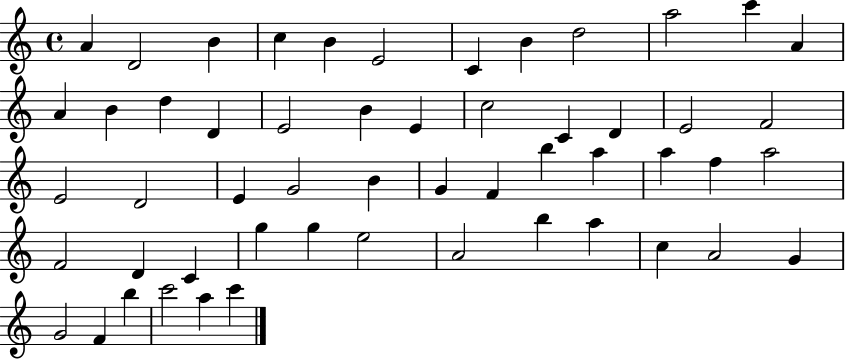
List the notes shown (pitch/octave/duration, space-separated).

A4/q D4/h B4/q C5/q B4/q E4/h C4/q B4/q D5/h A5/h C6/q A4/q A4/q B4/q D5/q D4/q E4/h B4/q E4/q C5/h C4/q D4/q E4/h F4/h E4/h D4/h E4/q G4/h B4/q G4/q F4/q B5/q A5/q A5/q F5/q A5/h F4/h D4/q C4/q G5/q G5/q E5/h A4/h B5/q A5/q C5/q A4/h G4/q G4/h F4/q B5/q C6/h A5/q C6/q